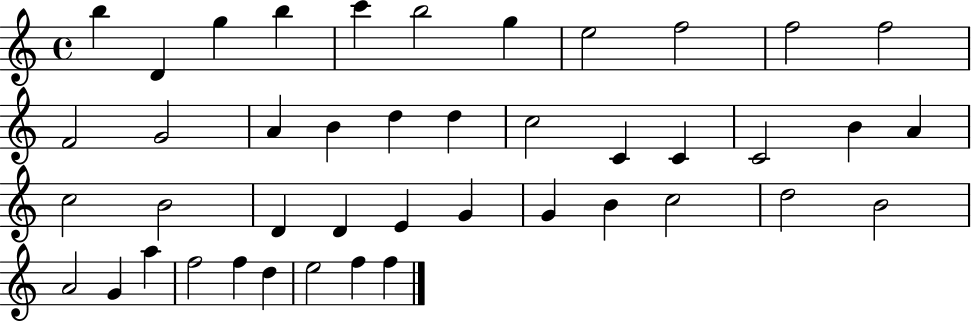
{
  \clef treble
  \time 4/4
  \defaultTimeSignature
  \key c \major
  b''4 d'4 g''4 b''4 | c'''4 b''2 g''4 | e''2 f''2 | f''2 f''2 | \break f'2 g'2 | a'4 b'4 d''4 d''4 | c''2 c'4 c'4 | c'2 b'4 a'4 | \break c''2 b'2 | d'4 d'4 e'4 g'4 | g'4 b'4 c''2 | d''2 b'2 | \break a'2 g'4 a''4 | f''2 f''4 d''4 | e''2 f''4 f''4 | \bar "|."
}